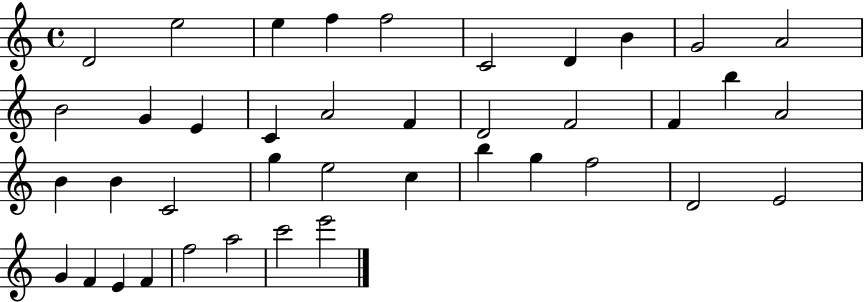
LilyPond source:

{
  \clef treble
  \time 4/4
  \defaultTimeSignature
  \key c \major
  d'2 e''2 | e''4 f''4 f''2 | c'2 d'4 b'4 | g'2 a'2 | \break b'2 g'4 e'4 | c'4 a'2 f'4 | d'2 f'2 | f'4 b''4 a'2 | \break b'4 b'4 c'2 | g''4 e''2 c''4 | b''4 g''4 f''2 | d'2 e'2 | \break g'4 f'4 e'4 f'4 | f''2 a''2 | c'''2 e'''2 | \bar "|."
}